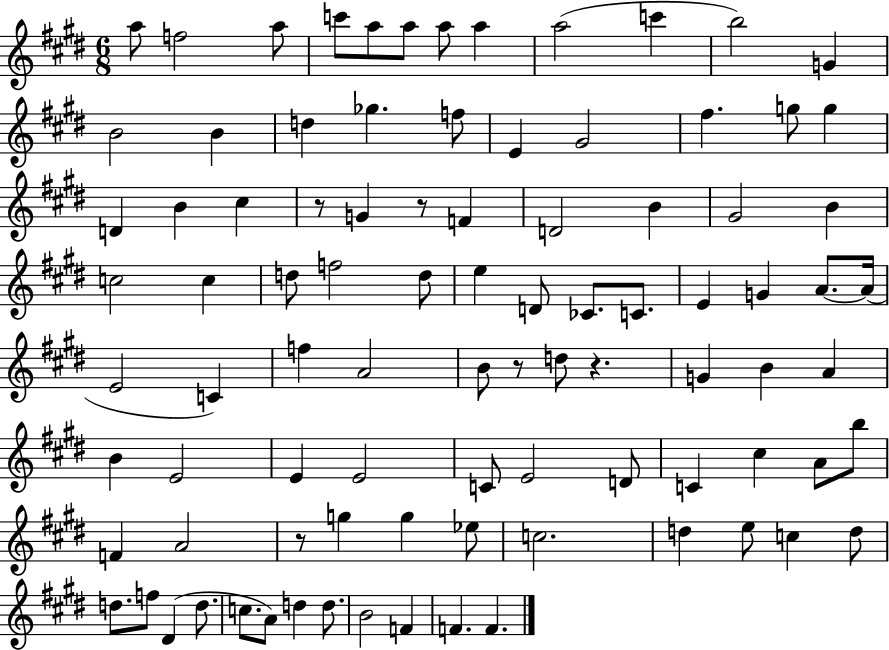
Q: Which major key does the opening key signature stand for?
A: E major